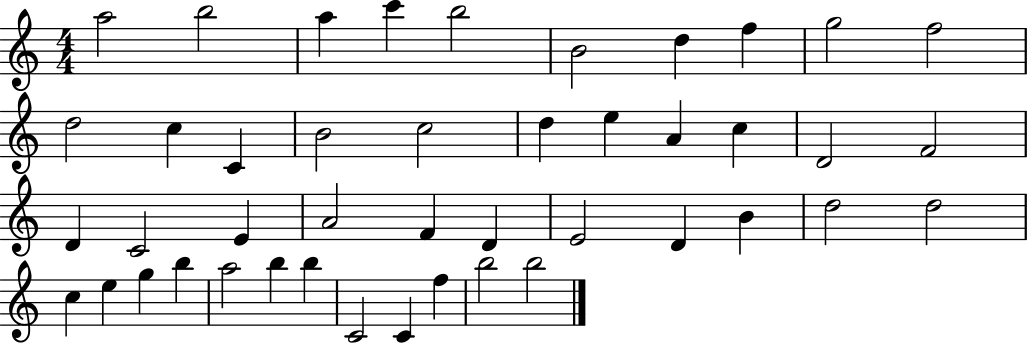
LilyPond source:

{
  \clef treble
  \numericTimeSignature
  \time 4/4
  \key c \major
  a''2 b''2 | a''4 c'''4 b''2 | b'2 d''4 f''4 | g''2 f''2 | \break d''2 c''4 c'4 | b'2 c''2 | d''4 e''4 a'4 c''4 | d'2 f'2 | \break d'4 c'2 e'4 | a'2 f'4 d'4 | e'2 d'4 b'4 | d''2 d''2 | \break c''4 e''4 g''4 b''4 | a''2 b''4 b''4 | c'2 c'4 f''4 | b''2 b''2 | \break \bar "|."
}